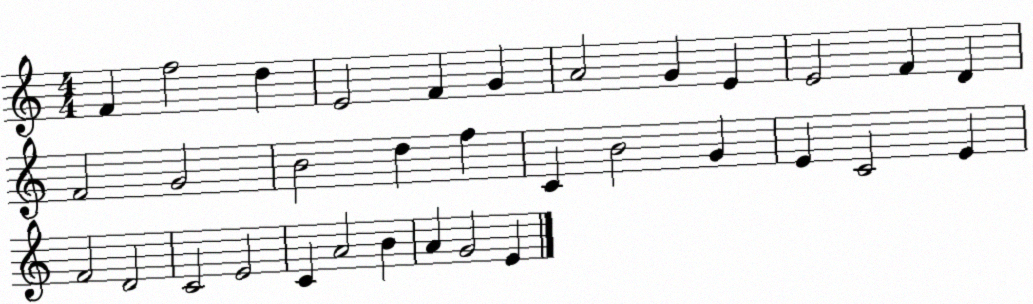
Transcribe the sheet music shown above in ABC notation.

X:1
T:
M:4/4
L:1/8
K:C
F2 f4 d2 | E4 F2 G2 | A4 G2 E2 | E4 F2 D2 |
F4 G4 | B4 d2 f2 | C2 B4 G2 | E2 C4 E2 |
F4 D4 | C4 E4 | C2 A4 B2 | A2 G4 E2 |]